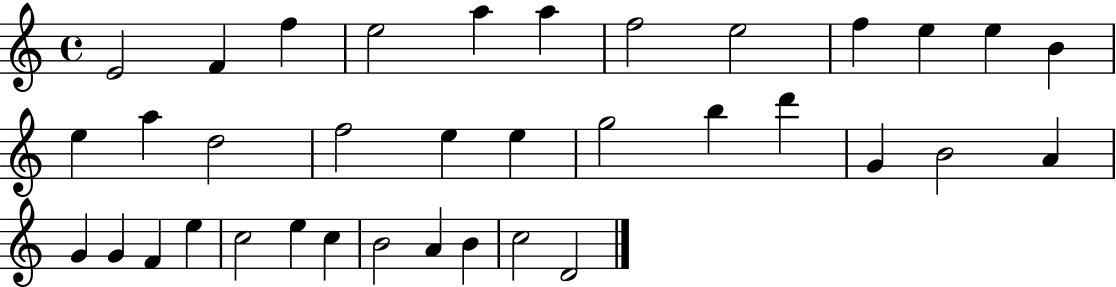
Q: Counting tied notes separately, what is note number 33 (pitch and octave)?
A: A4